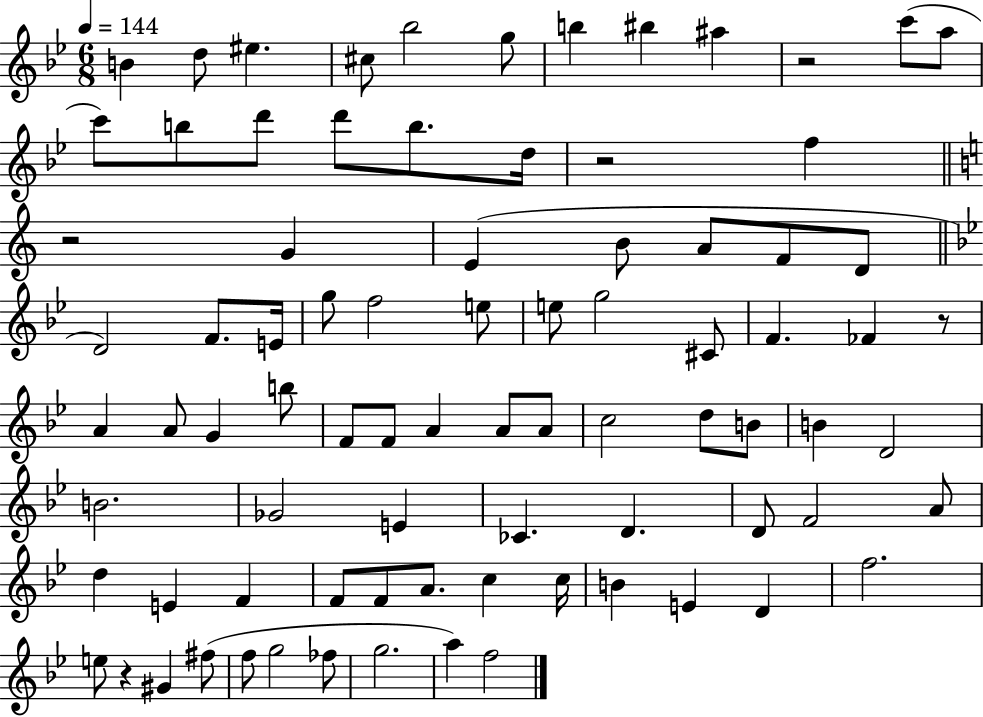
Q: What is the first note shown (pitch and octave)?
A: B4